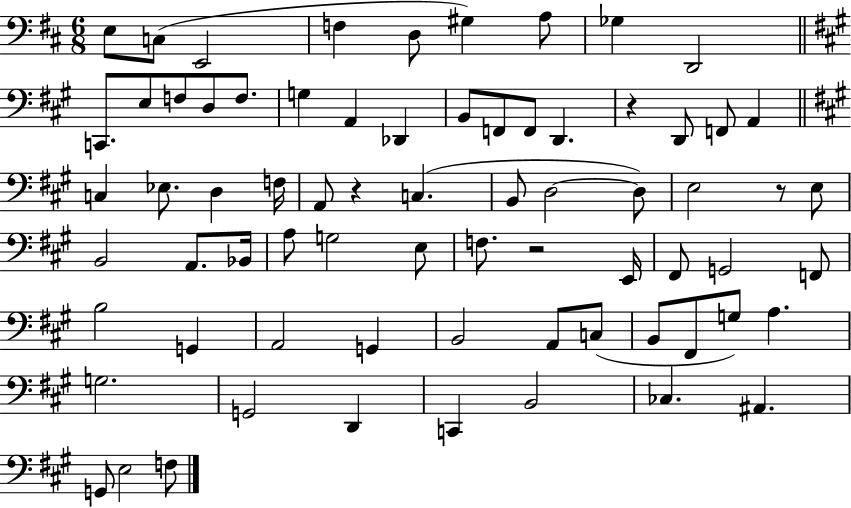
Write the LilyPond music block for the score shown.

{
  \clef bass
  \numericTimeSignature
  \time 6/8
  \key d \major
  e8 c8( e,2 | f4 d8 gis4) a8 | ges4 d,2 | \bar "||" \break \key a \major c,8. e8 f8 d8 f8. | g4 a,4 des,4 | b,8 f,8 f,8 d,4. | r4 d,8 f,8 a,4 | \break \bar "||" \break \key a \major c4 ees8. d4 f16 | a,8 r4 c4.( | b,8 d2~ d8) | e2 r8 e8 | \break b,2 a,8. bes,16 | a8 g2 e8 | f8. r2 e,16 | fis,8 g,2 f,8 | \break b2 g,4 | a,2 g,4 | b,2 a,8 c8( | b,8 fis,8 g8) a4. | \break g2. | g,2 d,4 | c,4 b,2 | ces4. ais,4. | \break g,8 e2 f8 | \bar "|."
}